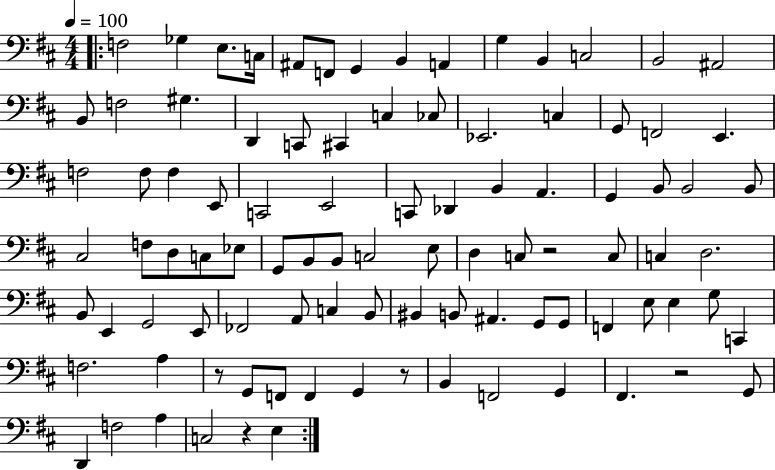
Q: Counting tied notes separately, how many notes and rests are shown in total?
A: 95